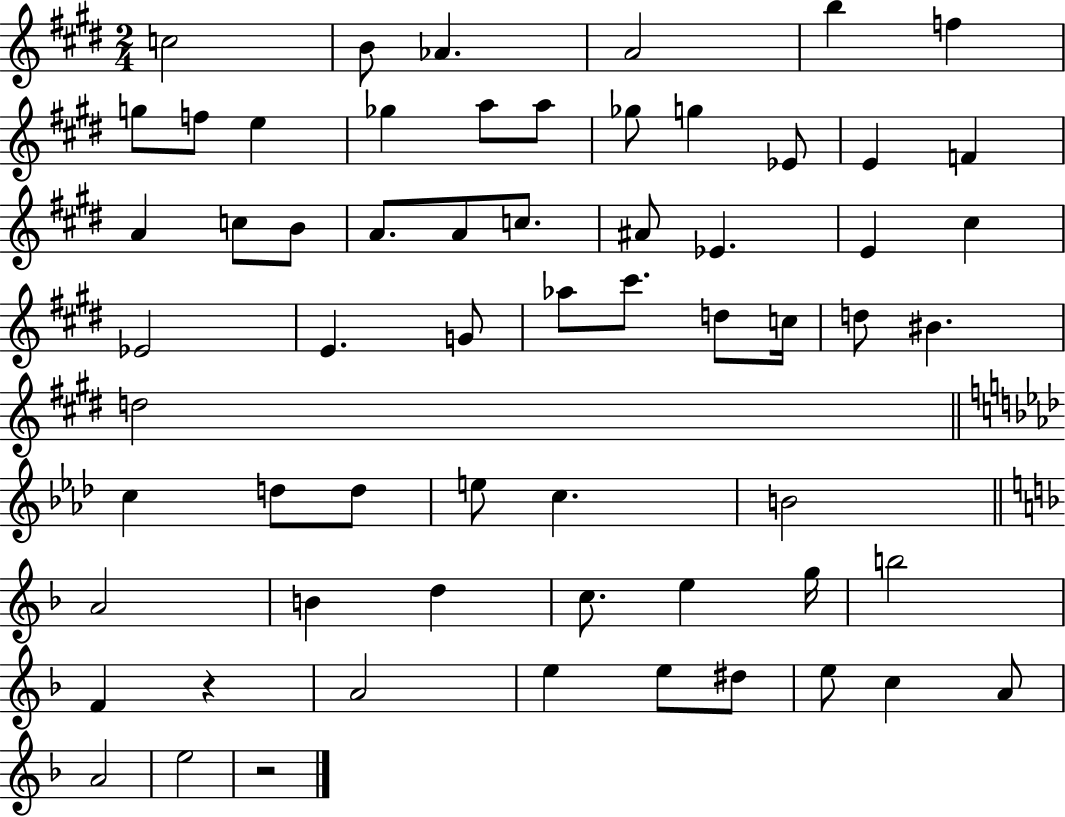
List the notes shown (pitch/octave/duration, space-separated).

C5/h B4/e Ab4/q. A4/h B5/q F5/q G5/e F5/e E5/q Gb5/q A5/e A5/e Gb5/e G5/q Eb4/e E4/q F4/q A4/q C5/e B4/e A4/e. A4/e C5/e. A#4/e Eb4/q. E4/q C#5/q Eb4/h E4/q. G4/e Ab5/e C#6/e. D5/e C5/s D5/e B#4/q. D5/h C5/q D5/e D5/e E5/e C5/q. B4/h A4/h B4/q D5/q C5/e. E5/q G5/s B5/h F4/q R/q A4/h E5/q E5/e D#5/e E5/e C5/q A4/e A4/h E5/h R/h